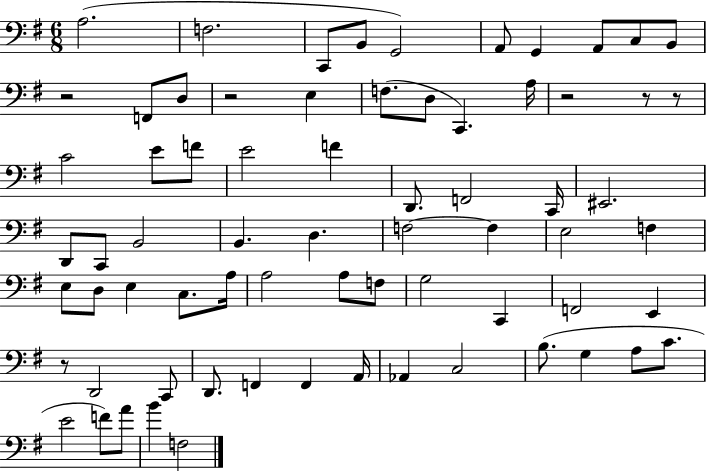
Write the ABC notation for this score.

X:1
T:
M:6/8
L:1/8
K:G clef=bass
(A,6 | =F,6 | C,, B,, G,,4) | A,, G,,2 A,, C, B,, |
z4 =F,, D, | z4 E,2 | (=F,3/2 D, C,,3) A,/2 | z4 z z |
C4 E =F | E4 =F2 | D,,3/2 =F,,4 C,,/2 | ^E,,6 |
D,, C,, B,,4 | B,,3 D,3 | =F,4- =F,2 | E,4 =F,2 |
E, D, E,2 C,3/2 A,/2 | A,4 A, =F, | G,4 C,,2 | =F,,4 E,,2 |
z D,,4 C,, | D,,3/2 =F,,2 =F,,2 A,,/2 | _A,,2 C,4 | (B,3/2 G,2 A, C3/2 |
E4 =F) A | B2 =F,4 |]